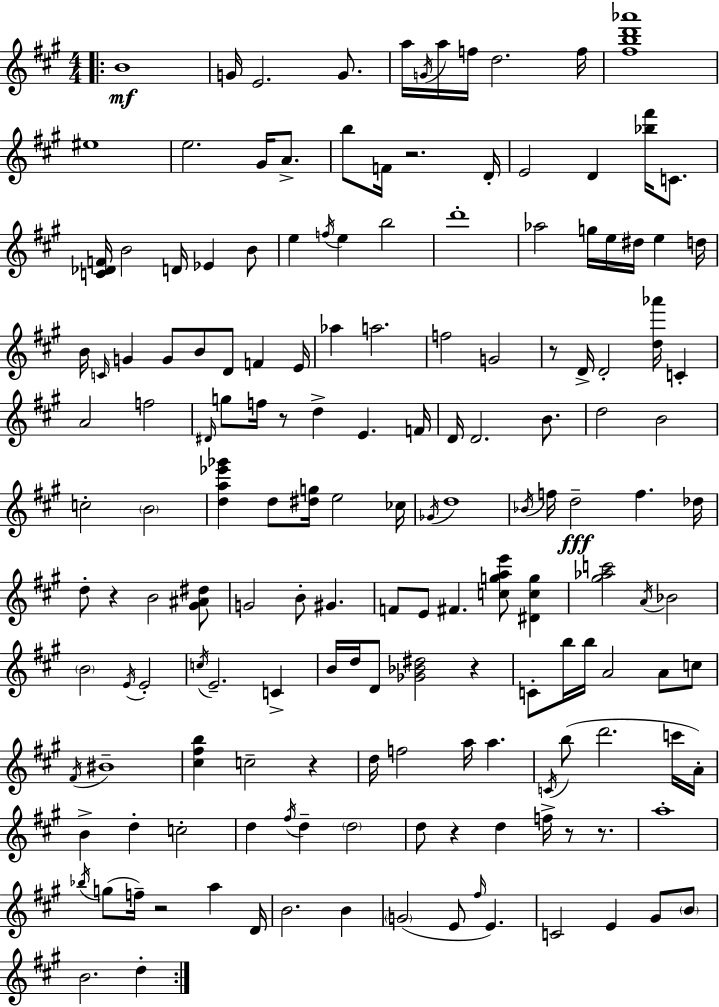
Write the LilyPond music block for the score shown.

{
  \clef treble
  \numericTimeSignature
  \time 4/4
  \key a \major
  \repeat volta 2 { \bar ".|:" b'1\mf | g'16 e'2. g'8. | a''16 \acciaccatura { g'16 } a''16 f''16 d''2. f''16 | <fis'' b'' d''' aes'''>1 | \break eis''1 | e''2. gis'16 a'8.-> | b''8 f'16 r2. d'16-. | e'2 d'4 <bes'' fis'''>16 c'8. | \break <c' des' f'>16 b'2 d'16 ees'4 b'8 | e''4 \acciaccatura { f''16 } e''4 b''2 | d'''1-. | aes''2 g''16 e''16 dis''16 e''4 d''16 | \break b'16 \grace { c'16 } g'4 g'8 b'8 d'8 f'4 e'16 | aes''4 a''2. | f''2 g'2 | r8 d'16-> d'2-. <d'' aes'''>16 c'4-. | \break a'2 f''2 | \grace { dis'16 } g''8 f''16 r8 d''4-> e'4. f'16 | d'16 d'2. b'8. | d''2 b'2 | \break c''2-. \parenthesize b'2 | <d'' a'' ees''' ges'''>4 d''8 <dis'' g''>16 e''2 ces''16 | \acciaccatura { ges'16 } d''1 | \acciaccatura { bes'16 } f''16 d''2--\fff f''4. des''16 | \break d''8-. r4 b'2 <gis' ais' dis''>8 | g'2 b'8-. gis'4. | f'8 e'8 fis'4. <c'' g'' a'' e'''>8 <dis' c'' g''>4 | <gis'' aes'' c'''>2 \acciaccatura { a'16 } bes'2 | \break \parenthesize b'2 \acciaccatura { e'16 } e'2-. | \acciaccatura { c''16 } e'2.-- c'4-> | b'16 d''16 d'8 <ges' bes' dis''>2 r4 | c'8-. b''16 b''16 a'2 a'8 c''8 | \break \acciaccatura { fis'16 } bis'1-- | <cis'' fis'' b''>4 c''2-- r4 | d''16 f''2 a''16 a''4. | \acciaccatura { c'16 } b''8( d'''2. c'''16 a'16-.) | \break b'4-> d''4-. c''2-. | d''4 \acciaccatura { fis''16 } d''4-- \parenthesize d''2 | d''8 r4 d''4 f''16-> r8 r8. | a''1-. | \break \acciaccatura { bes''16 }( g''8 f''16--) r2 a''4 d'16 | b'2. b'4 | \parenthesize g'2( e'8 \grace { fis''16 } e'4.) | c'2 e'4 gis'8 \parenthesize b'8 | \break b'2. d''4-. | }
}